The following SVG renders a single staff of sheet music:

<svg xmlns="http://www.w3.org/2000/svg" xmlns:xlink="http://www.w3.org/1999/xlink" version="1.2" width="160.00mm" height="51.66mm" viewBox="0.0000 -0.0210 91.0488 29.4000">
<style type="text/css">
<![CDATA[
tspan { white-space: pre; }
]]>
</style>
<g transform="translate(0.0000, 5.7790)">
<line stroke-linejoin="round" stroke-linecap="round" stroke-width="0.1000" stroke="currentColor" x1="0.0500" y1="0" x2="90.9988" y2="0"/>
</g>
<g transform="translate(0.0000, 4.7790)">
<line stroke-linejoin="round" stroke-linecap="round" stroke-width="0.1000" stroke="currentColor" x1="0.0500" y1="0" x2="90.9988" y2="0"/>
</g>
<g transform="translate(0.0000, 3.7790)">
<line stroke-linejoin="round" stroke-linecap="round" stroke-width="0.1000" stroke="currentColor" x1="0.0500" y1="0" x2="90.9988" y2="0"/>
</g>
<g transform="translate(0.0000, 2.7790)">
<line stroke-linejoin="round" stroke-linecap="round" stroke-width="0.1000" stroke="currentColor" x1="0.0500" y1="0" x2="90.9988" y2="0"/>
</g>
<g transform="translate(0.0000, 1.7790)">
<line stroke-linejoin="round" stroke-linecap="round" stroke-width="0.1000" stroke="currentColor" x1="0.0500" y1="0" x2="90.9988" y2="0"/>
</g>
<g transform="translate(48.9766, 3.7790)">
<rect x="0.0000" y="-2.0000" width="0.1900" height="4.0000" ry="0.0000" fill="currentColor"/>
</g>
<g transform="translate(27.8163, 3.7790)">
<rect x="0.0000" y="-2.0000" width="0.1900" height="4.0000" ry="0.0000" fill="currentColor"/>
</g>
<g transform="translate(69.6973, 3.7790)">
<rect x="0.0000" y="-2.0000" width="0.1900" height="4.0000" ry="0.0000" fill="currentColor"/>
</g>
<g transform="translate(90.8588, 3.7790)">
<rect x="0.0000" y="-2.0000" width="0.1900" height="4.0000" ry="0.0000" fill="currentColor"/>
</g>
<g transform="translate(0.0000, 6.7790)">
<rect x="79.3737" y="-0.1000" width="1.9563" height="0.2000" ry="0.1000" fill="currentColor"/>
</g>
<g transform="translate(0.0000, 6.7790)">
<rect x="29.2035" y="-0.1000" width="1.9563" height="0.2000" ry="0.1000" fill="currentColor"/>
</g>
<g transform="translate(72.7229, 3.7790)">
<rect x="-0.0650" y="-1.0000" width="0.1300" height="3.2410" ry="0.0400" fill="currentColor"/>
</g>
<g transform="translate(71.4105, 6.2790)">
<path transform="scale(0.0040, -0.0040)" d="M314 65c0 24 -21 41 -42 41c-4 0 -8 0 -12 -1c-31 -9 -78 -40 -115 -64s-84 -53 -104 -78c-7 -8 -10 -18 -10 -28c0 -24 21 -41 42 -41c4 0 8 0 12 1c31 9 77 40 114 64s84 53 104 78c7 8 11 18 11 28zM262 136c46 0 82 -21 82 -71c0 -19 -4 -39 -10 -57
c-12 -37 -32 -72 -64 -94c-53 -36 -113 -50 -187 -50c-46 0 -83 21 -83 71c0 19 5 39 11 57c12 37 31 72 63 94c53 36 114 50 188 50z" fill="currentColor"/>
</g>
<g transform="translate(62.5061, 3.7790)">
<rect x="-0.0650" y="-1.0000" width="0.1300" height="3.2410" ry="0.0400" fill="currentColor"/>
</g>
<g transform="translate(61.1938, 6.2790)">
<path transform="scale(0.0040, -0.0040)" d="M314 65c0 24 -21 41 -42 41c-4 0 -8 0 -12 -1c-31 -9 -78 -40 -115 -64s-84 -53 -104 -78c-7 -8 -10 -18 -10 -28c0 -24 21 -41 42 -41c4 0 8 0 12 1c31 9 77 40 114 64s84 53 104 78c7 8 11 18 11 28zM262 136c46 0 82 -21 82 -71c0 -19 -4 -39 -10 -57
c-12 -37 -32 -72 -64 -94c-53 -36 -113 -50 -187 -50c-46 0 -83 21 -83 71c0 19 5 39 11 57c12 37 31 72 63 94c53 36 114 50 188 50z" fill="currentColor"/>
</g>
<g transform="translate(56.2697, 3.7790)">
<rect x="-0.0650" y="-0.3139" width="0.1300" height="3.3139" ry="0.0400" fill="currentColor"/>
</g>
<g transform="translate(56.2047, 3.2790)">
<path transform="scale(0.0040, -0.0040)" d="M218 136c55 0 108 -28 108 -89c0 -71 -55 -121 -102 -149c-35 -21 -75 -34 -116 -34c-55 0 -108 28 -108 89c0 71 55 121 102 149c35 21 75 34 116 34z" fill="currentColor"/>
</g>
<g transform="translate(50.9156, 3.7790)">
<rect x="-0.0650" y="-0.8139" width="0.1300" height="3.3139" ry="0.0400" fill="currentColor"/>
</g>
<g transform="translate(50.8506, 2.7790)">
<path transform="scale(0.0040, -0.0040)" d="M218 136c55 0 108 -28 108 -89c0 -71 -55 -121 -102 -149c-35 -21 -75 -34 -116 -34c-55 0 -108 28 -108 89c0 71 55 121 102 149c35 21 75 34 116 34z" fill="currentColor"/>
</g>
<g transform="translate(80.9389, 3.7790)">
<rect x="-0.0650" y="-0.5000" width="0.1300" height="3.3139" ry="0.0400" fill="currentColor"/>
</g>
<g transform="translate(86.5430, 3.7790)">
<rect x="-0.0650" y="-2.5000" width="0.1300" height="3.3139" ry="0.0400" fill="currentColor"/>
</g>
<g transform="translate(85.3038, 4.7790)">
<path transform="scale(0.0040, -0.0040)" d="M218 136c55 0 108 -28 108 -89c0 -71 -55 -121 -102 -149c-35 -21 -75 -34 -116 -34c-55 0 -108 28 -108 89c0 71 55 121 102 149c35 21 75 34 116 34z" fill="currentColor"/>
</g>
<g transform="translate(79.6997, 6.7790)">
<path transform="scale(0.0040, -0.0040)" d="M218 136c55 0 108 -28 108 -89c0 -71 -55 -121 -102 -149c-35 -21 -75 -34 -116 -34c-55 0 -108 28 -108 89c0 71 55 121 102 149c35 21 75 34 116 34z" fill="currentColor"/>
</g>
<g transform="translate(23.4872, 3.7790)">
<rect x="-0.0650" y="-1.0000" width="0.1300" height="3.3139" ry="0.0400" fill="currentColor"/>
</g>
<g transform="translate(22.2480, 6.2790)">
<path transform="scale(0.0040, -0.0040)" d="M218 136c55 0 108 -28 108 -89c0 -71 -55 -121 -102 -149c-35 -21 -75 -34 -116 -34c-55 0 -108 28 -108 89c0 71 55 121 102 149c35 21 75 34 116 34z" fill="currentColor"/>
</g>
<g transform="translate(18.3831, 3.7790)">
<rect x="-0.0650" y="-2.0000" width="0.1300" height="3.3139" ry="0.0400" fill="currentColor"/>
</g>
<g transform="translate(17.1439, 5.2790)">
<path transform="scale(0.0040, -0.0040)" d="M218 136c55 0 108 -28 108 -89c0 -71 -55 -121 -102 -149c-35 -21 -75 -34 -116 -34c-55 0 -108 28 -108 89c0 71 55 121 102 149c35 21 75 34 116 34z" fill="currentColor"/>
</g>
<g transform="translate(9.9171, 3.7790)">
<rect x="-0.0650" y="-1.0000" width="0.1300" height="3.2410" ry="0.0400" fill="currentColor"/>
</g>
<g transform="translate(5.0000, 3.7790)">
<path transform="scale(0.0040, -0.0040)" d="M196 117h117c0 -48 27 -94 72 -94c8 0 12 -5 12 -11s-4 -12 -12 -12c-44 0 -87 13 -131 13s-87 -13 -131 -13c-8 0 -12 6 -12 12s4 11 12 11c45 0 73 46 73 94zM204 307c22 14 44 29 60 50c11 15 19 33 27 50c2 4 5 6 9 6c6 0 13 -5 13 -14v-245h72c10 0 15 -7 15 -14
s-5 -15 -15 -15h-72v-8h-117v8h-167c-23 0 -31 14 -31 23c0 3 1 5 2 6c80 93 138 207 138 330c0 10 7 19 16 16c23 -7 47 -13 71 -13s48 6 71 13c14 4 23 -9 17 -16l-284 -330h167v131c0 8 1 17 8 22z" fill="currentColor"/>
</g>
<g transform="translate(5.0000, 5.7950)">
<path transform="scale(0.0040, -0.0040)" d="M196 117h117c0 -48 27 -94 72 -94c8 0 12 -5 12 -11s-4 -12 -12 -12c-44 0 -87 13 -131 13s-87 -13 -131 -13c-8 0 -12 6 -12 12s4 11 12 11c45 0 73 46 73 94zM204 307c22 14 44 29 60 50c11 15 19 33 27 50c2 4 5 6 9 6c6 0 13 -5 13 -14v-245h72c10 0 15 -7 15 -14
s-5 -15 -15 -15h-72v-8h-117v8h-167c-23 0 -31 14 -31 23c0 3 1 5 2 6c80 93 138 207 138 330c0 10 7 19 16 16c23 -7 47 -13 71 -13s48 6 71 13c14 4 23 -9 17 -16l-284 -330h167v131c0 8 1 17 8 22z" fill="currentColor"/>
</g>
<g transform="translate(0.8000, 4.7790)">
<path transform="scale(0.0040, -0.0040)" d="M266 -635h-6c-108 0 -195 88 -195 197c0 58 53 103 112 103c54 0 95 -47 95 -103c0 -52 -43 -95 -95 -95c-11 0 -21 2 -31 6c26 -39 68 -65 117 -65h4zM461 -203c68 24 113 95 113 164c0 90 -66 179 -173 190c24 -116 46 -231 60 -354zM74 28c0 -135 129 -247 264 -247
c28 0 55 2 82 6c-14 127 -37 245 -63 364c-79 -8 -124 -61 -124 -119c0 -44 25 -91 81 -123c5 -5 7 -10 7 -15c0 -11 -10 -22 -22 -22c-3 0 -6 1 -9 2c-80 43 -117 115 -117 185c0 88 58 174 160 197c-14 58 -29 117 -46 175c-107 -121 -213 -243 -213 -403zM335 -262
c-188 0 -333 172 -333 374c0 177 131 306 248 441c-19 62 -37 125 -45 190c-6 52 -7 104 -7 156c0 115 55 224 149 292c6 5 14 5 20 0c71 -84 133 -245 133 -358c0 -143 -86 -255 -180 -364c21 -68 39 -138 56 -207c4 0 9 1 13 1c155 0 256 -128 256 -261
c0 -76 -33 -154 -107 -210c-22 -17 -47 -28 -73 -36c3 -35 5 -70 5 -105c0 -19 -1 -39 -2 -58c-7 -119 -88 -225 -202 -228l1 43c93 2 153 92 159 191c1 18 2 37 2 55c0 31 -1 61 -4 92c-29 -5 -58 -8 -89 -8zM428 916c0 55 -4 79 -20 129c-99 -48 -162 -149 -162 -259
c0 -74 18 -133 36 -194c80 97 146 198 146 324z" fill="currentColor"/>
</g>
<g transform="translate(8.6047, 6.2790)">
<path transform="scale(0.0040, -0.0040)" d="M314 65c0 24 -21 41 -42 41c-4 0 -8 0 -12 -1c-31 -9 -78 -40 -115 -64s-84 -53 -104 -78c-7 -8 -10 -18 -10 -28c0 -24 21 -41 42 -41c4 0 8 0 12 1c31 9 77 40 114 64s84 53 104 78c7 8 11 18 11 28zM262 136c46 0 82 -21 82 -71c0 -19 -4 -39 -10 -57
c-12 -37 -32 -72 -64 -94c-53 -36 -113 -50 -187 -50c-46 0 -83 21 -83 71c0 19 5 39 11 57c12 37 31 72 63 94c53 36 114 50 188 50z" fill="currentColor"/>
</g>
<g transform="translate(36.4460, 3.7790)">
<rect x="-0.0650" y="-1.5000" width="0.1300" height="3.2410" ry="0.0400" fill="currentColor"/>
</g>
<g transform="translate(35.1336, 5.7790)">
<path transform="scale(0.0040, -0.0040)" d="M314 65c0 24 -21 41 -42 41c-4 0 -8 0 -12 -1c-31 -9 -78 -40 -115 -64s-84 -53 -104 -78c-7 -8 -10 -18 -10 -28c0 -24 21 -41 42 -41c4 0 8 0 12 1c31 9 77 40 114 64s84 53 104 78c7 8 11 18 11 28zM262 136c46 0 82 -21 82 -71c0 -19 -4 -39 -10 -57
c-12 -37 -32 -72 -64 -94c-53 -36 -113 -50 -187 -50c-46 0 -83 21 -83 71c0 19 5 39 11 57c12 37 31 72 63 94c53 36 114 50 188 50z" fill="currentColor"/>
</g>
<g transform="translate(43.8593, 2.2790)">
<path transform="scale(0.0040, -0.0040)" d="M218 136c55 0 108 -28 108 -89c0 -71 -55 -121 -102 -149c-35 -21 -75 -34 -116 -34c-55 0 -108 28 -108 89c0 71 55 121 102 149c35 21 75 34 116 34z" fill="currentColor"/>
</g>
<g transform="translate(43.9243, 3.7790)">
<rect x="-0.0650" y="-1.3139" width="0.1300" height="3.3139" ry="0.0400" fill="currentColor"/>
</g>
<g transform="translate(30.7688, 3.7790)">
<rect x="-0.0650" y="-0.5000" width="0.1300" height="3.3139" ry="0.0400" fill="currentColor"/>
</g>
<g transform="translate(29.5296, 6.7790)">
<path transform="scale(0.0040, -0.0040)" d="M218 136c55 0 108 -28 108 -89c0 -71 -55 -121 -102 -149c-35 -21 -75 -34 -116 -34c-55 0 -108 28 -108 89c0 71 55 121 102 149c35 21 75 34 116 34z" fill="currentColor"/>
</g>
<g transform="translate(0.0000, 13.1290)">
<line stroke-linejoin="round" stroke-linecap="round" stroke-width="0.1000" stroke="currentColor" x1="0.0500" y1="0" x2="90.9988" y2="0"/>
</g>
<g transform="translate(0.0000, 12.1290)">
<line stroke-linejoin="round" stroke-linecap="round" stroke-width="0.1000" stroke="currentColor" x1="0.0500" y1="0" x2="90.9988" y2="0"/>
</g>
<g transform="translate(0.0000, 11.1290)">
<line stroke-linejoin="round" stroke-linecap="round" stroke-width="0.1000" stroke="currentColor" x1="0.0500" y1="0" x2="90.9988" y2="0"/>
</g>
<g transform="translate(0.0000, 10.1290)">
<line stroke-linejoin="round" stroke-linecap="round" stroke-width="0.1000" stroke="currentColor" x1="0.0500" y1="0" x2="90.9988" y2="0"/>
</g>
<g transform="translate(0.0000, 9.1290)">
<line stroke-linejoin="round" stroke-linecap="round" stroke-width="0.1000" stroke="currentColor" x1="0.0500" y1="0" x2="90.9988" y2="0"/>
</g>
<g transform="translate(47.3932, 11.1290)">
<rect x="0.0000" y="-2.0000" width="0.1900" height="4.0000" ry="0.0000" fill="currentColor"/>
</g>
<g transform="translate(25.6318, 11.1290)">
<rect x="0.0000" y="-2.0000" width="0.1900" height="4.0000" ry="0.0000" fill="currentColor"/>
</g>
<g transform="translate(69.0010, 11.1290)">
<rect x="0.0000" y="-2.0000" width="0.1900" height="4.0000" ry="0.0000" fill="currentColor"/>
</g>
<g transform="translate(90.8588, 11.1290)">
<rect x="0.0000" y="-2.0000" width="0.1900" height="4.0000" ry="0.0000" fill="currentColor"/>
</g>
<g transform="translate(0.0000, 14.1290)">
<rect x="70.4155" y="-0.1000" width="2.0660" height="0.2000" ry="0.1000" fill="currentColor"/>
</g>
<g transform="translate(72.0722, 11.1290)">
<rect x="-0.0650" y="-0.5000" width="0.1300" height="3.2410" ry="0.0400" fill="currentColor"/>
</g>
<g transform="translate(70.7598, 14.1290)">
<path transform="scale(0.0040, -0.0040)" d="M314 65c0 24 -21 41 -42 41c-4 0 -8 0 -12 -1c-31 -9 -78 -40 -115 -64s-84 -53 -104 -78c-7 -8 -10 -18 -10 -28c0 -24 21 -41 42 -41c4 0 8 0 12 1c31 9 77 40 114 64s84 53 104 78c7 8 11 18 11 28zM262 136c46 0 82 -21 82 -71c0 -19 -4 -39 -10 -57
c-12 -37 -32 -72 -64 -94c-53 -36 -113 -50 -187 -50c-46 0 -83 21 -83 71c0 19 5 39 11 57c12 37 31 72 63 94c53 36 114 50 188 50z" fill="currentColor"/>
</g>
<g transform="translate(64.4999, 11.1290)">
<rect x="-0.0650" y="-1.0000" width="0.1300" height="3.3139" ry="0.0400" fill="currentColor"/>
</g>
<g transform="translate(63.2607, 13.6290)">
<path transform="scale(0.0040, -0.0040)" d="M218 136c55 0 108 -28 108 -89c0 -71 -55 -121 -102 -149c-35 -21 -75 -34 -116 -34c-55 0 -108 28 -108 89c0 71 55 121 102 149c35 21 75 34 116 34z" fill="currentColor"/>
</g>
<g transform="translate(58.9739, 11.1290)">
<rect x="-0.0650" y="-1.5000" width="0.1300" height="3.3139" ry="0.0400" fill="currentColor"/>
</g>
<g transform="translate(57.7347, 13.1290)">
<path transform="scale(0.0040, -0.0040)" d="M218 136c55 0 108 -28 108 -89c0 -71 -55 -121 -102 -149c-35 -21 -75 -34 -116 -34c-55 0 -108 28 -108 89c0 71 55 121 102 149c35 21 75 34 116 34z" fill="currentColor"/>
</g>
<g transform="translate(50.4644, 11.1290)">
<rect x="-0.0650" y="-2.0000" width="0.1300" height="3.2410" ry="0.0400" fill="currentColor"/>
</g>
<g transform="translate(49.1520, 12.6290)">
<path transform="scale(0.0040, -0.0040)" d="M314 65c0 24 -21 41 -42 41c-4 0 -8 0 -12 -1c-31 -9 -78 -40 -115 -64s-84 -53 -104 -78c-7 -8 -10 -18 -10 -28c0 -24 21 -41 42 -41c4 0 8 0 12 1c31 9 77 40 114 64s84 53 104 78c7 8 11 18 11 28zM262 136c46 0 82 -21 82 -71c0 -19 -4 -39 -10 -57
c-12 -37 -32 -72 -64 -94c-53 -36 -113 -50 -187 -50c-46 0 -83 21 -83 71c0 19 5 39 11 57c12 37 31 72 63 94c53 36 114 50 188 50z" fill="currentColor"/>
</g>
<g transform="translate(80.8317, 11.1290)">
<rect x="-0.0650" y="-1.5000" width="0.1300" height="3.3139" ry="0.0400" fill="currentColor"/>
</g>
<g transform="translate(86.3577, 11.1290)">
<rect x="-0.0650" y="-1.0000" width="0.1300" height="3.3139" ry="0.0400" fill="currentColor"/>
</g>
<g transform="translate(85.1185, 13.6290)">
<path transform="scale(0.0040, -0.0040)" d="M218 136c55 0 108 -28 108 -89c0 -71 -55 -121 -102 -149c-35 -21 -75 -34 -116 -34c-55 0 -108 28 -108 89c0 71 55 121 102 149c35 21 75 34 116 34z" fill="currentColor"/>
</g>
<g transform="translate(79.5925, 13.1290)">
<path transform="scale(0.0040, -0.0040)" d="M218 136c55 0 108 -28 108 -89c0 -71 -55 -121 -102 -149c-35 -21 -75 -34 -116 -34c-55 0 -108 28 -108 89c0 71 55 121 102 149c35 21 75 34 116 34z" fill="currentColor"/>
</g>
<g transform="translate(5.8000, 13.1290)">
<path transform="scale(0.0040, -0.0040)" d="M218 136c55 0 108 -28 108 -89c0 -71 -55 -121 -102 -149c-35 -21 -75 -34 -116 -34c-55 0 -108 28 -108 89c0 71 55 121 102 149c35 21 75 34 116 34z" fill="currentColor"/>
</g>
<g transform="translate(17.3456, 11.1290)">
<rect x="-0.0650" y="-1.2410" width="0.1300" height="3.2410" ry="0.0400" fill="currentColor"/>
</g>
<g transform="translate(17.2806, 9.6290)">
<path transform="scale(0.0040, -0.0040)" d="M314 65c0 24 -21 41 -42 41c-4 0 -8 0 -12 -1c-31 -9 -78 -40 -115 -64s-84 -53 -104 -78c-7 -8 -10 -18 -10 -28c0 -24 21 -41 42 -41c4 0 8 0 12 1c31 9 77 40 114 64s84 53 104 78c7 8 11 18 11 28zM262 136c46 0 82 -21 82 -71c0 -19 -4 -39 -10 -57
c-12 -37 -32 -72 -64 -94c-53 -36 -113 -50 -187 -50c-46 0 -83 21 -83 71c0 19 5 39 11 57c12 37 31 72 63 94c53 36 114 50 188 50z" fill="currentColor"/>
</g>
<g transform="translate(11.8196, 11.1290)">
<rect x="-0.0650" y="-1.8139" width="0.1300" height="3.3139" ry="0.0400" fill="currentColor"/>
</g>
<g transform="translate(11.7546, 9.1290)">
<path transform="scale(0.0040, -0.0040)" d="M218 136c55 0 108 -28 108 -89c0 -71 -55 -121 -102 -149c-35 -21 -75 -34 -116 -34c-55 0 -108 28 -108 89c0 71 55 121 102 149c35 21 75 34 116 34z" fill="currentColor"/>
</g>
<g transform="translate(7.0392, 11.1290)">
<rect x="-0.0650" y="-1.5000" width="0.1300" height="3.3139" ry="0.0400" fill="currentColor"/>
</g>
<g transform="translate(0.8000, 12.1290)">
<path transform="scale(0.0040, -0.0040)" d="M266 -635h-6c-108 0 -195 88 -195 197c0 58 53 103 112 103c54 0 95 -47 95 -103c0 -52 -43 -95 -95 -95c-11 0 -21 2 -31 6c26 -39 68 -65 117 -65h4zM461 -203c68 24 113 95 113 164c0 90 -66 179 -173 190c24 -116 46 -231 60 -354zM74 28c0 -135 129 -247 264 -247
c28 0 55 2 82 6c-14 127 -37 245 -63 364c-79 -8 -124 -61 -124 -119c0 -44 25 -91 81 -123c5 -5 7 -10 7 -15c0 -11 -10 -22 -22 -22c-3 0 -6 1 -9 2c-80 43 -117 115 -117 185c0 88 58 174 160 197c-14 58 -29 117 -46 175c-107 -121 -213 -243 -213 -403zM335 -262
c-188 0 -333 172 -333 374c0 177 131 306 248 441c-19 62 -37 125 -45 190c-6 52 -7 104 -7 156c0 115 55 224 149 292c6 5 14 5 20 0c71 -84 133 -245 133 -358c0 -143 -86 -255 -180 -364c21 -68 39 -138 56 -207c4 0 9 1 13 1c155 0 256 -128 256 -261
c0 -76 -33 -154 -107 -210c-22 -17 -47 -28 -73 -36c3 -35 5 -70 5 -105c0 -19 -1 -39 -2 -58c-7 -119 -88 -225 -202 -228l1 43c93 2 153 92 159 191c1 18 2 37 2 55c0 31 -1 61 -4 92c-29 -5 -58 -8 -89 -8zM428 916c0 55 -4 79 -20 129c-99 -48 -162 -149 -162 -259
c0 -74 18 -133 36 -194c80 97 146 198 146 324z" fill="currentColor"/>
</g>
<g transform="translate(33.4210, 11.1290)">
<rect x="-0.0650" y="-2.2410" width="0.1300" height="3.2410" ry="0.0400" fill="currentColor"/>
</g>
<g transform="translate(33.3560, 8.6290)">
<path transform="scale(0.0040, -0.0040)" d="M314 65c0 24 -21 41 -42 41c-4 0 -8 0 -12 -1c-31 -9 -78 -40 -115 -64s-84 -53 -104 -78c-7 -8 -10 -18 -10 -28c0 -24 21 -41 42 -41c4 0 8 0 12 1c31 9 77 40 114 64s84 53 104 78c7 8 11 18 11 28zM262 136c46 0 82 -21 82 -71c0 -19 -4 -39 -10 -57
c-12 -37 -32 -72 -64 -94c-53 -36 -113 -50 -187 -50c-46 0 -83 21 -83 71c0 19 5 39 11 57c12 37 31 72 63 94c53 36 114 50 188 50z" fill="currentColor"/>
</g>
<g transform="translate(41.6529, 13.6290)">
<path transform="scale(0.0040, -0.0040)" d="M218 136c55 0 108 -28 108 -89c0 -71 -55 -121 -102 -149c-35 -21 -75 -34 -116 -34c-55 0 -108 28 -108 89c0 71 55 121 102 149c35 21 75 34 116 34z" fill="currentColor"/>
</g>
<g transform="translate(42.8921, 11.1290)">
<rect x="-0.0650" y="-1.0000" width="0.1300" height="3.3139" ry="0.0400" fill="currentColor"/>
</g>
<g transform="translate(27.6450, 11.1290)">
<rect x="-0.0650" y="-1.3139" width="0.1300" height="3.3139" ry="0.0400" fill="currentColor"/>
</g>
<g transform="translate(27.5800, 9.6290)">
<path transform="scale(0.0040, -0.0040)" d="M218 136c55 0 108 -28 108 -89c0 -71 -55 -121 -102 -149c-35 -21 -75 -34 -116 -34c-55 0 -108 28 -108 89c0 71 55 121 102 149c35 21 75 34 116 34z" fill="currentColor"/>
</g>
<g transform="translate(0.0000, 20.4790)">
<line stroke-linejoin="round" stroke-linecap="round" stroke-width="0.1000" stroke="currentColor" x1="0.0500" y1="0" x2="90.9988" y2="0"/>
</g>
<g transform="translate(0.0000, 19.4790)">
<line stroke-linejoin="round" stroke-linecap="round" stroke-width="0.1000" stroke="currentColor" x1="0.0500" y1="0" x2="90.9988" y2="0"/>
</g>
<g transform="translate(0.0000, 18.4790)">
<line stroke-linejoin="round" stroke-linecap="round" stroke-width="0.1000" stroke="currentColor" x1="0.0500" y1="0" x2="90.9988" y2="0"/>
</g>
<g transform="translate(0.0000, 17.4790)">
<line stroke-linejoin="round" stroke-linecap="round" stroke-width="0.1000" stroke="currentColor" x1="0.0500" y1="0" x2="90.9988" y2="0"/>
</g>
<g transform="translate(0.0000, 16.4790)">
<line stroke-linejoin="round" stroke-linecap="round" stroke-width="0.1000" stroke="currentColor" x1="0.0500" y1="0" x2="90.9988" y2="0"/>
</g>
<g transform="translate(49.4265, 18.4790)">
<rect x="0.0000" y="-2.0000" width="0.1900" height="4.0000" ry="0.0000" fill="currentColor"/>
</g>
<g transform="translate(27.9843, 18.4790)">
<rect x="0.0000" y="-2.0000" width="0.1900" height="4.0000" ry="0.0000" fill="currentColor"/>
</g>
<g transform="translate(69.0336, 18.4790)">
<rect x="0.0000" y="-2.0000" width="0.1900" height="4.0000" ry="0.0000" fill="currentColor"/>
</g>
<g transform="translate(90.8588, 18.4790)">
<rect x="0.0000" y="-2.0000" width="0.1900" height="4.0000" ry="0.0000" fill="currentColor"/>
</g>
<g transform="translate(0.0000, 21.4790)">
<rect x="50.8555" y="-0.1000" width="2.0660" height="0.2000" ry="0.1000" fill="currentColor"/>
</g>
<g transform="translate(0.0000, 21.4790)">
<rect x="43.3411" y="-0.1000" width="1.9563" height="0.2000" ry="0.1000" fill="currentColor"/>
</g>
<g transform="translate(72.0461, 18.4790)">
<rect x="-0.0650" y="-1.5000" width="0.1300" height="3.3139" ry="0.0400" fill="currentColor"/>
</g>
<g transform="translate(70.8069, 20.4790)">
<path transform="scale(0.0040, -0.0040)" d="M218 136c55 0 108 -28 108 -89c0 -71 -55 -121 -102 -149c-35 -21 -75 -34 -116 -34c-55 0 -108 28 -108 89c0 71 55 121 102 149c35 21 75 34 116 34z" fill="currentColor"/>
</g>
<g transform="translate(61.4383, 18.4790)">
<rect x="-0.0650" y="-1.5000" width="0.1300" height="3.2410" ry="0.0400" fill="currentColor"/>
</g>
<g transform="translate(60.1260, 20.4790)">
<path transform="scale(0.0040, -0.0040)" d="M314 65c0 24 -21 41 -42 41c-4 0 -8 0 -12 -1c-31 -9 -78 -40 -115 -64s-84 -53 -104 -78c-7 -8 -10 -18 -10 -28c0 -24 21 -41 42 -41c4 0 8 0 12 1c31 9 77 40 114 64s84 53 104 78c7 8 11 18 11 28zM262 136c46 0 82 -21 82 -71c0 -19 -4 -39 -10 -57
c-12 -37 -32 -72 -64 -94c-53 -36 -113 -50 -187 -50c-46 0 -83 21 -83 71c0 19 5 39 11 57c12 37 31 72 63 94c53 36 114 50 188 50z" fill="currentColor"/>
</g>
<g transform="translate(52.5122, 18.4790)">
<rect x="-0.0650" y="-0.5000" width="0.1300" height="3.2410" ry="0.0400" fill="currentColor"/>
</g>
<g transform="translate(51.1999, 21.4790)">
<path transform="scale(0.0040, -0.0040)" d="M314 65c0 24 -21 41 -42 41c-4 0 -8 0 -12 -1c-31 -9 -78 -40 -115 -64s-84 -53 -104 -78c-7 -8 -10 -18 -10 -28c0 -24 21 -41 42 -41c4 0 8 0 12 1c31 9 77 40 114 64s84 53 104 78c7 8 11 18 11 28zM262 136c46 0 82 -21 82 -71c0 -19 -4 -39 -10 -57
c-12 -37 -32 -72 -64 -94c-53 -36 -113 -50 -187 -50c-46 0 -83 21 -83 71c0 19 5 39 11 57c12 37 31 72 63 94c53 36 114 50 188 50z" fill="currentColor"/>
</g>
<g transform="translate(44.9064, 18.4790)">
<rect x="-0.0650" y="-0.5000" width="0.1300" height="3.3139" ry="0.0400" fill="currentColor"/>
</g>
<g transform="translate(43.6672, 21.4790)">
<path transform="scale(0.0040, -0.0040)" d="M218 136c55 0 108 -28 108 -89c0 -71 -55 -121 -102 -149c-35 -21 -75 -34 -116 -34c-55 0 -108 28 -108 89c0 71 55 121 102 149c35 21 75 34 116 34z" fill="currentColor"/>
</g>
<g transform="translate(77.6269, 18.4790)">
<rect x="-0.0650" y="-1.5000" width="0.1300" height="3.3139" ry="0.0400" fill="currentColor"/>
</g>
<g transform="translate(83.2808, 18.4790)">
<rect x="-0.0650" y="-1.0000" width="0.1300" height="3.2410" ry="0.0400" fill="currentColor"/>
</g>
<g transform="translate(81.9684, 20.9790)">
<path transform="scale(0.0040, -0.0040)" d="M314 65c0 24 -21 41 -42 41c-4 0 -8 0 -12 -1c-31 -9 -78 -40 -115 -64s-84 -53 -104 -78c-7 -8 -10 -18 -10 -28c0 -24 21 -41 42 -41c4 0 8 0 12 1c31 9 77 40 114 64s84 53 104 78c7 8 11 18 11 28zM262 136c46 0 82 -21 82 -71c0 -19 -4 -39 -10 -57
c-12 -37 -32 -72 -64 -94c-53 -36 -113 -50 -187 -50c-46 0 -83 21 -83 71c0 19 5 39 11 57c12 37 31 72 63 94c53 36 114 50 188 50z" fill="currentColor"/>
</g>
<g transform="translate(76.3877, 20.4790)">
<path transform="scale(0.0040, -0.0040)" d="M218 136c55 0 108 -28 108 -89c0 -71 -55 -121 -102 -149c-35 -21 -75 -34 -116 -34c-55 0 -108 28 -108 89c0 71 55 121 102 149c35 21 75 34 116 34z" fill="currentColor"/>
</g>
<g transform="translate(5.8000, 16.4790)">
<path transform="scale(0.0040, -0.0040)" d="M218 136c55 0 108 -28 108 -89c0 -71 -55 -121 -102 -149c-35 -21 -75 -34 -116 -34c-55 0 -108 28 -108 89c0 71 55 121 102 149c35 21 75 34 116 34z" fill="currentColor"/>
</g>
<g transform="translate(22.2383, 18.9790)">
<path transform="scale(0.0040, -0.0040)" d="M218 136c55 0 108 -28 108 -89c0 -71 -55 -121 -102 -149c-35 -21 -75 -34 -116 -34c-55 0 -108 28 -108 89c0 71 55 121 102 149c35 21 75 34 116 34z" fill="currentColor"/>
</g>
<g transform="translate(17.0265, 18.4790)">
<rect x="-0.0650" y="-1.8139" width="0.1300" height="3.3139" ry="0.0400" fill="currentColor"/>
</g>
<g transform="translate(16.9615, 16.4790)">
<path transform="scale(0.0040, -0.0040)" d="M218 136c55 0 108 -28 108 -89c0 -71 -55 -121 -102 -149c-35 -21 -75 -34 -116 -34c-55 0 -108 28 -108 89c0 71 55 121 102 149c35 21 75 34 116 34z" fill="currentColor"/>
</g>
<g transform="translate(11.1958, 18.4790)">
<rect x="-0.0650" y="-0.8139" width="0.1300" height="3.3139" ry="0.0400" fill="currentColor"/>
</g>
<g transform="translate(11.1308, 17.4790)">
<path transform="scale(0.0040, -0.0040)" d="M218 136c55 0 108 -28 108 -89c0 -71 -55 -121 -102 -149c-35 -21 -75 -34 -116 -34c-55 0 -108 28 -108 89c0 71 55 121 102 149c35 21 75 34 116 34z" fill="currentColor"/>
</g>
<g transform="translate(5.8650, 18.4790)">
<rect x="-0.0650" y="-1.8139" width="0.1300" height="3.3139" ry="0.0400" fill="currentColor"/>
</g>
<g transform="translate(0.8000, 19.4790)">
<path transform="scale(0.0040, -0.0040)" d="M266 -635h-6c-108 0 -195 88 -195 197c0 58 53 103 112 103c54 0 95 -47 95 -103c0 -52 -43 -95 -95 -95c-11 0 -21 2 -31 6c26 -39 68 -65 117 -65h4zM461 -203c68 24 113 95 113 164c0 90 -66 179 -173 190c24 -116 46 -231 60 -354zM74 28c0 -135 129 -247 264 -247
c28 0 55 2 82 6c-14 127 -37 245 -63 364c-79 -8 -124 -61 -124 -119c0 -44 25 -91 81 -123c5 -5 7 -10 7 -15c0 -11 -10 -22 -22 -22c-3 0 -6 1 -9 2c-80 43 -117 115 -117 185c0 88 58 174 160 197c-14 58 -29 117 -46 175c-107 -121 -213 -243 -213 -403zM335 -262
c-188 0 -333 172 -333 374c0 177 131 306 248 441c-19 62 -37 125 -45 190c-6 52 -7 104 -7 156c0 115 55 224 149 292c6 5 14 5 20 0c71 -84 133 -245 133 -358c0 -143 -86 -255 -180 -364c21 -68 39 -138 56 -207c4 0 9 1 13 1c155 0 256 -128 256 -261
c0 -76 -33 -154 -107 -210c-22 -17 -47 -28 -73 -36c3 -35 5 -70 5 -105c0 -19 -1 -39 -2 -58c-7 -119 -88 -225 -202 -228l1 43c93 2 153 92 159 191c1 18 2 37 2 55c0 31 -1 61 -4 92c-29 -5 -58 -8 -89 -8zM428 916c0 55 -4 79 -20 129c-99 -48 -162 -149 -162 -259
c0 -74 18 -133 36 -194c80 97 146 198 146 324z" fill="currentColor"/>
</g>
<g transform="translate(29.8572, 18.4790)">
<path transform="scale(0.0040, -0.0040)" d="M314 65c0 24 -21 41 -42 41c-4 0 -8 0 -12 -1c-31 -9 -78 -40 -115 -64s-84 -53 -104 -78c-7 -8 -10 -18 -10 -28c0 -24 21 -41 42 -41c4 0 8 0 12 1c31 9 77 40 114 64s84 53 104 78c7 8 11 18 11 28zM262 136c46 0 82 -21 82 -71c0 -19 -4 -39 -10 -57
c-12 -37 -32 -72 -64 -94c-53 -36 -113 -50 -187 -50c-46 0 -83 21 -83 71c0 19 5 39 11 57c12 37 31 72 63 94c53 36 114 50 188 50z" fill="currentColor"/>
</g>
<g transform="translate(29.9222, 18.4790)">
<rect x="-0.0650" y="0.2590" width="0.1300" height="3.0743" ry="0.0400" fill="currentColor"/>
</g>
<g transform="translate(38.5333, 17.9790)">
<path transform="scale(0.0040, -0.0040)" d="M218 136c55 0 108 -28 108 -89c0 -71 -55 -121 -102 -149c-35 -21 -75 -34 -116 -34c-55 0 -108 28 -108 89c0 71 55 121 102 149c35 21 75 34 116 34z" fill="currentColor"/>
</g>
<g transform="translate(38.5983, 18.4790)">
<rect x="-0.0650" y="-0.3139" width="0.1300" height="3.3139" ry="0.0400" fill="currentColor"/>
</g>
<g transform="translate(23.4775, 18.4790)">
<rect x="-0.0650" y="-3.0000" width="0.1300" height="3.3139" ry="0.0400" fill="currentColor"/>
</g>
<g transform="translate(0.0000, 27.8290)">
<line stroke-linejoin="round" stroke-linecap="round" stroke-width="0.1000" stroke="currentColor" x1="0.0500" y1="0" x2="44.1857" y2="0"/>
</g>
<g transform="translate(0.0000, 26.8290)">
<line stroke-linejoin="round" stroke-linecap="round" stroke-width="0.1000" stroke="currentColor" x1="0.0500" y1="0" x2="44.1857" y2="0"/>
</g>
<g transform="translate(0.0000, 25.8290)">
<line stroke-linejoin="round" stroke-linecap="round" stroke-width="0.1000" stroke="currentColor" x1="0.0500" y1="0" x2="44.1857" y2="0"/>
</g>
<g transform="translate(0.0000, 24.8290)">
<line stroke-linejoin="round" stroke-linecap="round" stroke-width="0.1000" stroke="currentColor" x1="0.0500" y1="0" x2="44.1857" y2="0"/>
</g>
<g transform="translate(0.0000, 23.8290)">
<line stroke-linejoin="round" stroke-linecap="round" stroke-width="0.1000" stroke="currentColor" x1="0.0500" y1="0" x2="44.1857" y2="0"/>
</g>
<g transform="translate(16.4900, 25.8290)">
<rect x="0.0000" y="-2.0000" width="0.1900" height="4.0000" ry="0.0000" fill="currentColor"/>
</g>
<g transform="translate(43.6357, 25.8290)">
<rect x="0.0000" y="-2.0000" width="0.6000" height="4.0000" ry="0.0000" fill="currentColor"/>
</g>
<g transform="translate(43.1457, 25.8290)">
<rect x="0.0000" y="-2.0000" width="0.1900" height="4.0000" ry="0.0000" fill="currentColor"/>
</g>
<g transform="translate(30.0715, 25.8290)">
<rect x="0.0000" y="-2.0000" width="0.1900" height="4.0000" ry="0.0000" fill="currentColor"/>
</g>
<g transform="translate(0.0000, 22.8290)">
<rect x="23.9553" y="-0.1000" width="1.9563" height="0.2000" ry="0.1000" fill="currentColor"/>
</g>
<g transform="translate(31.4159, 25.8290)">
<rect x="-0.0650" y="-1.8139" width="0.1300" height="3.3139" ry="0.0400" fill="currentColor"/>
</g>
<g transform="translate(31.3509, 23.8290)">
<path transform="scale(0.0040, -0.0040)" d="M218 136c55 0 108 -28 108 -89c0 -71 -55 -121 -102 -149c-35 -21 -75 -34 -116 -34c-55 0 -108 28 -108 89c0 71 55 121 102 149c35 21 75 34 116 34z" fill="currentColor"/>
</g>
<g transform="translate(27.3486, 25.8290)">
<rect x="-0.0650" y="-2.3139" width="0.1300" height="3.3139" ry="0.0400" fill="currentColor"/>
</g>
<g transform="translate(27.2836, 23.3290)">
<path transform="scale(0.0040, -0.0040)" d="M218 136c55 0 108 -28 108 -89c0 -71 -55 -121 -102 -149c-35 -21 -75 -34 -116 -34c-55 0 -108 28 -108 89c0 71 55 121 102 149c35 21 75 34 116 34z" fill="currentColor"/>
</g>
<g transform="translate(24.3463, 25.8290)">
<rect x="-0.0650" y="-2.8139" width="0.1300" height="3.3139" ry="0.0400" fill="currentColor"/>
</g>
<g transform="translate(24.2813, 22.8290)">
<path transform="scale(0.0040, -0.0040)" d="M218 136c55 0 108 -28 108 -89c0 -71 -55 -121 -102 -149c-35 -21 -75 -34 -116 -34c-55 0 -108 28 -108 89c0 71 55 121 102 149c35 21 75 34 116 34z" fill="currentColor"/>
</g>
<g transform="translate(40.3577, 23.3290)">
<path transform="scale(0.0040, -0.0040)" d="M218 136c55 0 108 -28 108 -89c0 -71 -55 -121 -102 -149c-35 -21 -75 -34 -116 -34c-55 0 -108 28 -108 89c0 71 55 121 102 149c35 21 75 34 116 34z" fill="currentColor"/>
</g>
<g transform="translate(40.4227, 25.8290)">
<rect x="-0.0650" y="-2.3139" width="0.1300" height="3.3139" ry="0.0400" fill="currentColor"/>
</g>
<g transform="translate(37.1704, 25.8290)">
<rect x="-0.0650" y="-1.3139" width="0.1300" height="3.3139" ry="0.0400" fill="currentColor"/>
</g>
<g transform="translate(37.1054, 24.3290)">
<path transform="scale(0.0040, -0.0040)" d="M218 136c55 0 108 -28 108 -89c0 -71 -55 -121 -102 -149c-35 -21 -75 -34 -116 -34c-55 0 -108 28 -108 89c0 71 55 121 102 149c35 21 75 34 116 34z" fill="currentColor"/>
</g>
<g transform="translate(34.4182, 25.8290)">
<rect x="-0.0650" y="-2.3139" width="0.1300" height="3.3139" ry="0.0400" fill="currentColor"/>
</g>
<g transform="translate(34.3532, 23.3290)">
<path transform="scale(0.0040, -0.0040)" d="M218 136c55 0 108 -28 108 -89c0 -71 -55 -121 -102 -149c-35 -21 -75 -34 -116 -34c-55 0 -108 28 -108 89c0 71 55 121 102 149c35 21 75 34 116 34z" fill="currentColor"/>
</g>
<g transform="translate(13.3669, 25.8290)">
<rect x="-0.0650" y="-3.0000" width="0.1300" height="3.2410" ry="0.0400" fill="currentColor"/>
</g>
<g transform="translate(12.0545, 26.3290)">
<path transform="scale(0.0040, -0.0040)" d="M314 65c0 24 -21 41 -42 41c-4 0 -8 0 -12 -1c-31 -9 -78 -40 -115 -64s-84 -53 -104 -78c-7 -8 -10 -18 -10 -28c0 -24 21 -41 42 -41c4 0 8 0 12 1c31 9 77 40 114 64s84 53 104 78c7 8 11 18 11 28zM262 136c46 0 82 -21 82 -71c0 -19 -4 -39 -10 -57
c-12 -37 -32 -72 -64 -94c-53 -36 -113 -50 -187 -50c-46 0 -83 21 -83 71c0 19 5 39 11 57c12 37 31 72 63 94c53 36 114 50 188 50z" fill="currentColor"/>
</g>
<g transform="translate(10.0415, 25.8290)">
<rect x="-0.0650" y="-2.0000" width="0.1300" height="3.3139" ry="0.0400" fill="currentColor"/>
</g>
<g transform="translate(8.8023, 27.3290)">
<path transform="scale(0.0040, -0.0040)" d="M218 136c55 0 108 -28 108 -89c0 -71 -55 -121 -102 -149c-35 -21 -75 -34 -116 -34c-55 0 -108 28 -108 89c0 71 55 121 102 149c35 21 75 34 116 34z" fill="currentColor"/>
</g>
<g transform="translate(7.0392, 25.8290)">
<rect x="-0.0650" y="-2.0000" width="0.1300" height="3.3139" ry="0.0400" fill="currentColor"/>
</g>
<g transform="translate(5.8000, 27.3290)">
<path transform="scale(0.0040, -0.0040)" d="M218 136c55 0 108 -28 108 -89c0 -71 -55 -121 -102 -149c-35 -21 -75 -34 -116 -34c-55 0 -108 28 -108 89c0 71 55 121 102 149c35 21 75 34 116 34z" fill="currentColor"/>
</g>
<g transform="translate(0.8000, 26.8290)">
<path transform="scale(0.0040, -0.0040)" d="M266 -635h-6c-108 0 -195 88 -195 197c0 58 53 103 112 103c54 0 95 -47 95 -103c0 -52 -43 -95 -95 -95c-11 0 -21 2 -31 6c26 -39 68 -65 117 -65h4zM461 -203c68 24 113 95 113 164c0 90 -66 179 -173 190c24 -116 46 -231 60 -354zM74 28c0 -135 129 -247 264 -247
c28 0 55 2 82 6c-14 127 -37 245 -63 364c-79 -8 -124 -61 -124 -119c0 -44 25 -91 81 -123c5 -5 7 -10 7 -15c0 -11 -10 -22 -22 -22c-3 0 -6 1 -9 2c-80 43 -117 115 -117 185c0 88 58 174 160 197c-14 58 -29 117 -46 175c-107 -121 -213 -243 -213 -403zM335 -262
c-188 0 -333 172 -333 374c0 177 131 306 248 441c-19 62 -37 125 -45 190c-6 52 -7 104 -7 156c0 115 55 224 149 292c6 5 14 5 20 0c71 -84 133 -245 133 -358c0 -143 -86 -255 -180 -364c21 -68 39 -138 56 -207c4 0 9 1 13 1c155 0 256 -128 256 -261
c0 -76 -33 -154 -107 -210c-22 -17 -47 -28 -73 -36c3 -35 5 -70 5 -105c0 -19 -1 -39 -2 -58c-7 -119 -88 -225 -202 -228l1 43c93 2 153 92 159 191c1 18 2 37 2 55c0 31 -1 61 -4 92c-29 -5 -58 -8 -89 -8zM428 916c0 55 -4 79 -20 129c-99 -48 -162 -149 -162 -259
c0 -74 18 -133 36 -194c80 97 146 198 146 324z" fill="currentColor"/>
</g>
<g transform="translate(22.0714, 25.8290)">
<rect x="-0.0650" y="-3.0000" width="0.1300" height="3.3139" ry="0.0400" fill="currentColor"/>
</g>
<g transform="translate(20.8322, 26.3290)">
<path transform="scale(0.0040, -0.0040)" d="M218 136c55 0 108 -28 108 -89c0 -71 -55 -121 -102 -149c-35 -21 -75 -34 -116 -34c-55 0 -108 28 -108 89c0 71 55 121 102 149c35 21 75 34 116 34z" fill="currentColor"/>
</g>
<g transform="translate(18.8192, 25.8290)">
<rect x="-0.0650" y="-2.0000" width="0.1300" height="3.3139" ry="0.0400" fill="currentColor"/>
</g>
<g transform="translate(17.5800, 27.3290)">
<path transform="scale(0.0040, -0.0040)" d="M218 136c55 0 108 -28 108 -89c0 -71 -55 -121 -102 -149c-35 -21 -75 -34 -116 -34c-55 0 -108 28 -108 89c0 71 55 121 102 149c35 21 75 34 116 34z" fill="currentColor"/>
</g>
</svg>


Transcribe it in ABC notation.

X:1
T:
M:4/4
L:1/8
K:C
D4 F2 D2 | C2 E4 e2 | d2 c2 D4 | D4 C2 G2 |
E2 f2 e4 | e2 g4 D2 | F4 E2 D2 | C4 E2 D2 |
f2 d2 f2 A2 | B4 c2 C2 | C4 E4 | E2 E2 D4 |
F2 F2 A4 | F2 A2 a2 g2 | f2 g2 e2 g2 |]